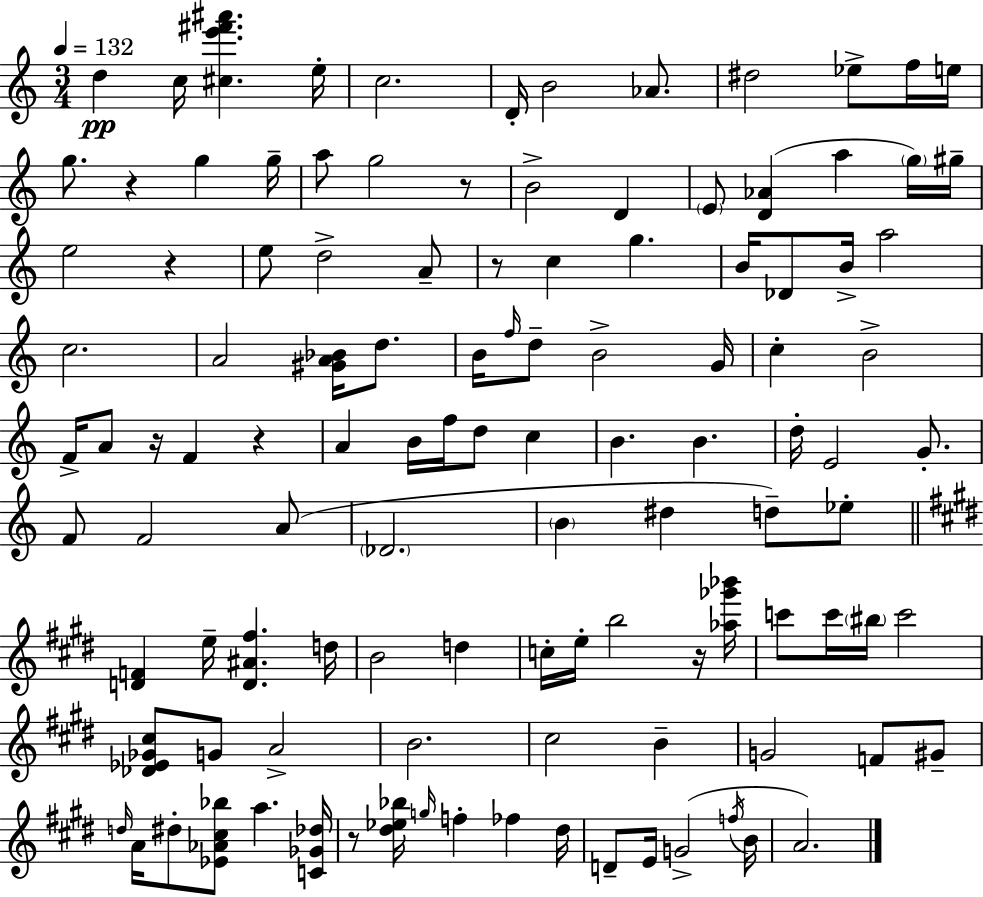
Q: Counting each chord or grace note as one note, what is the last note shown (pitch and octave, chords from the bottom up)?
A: A4